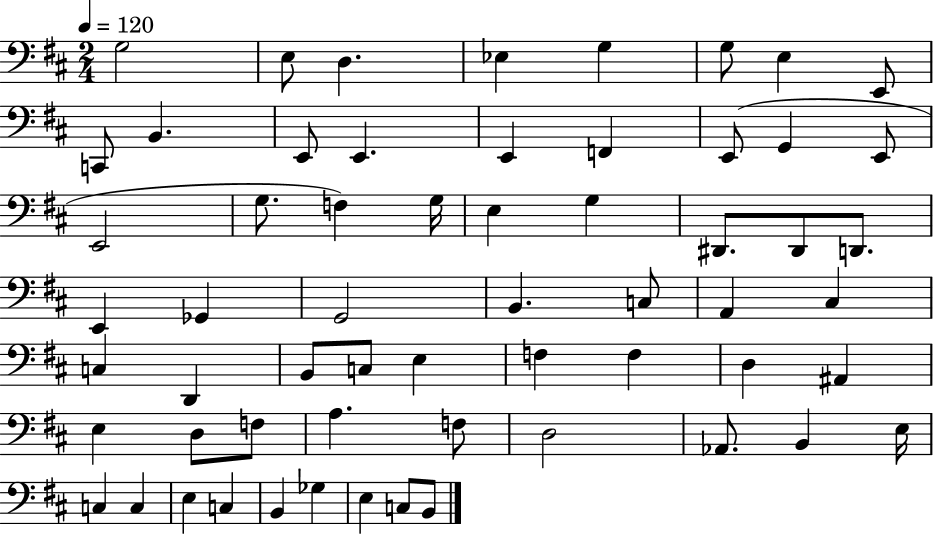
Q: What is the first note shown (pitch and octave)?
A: G3